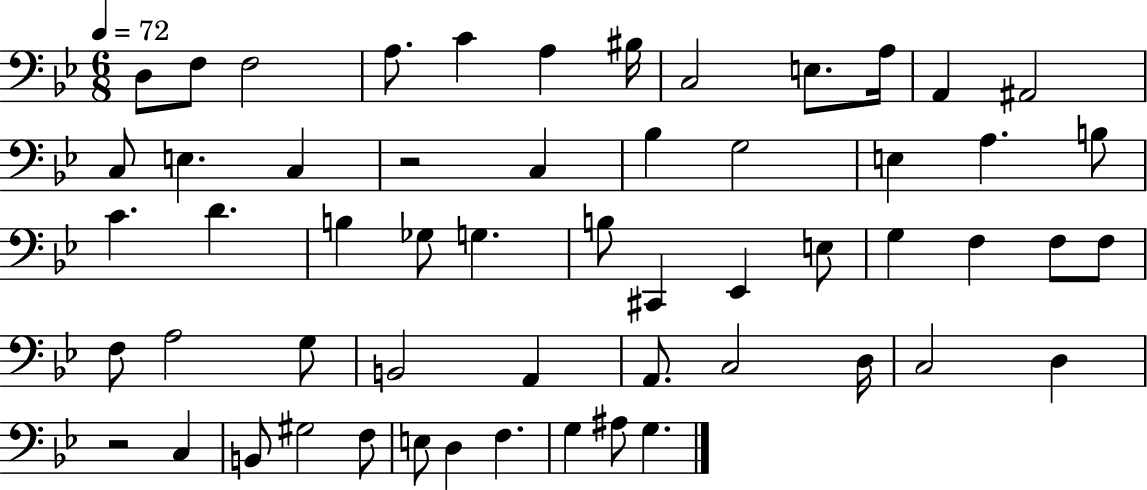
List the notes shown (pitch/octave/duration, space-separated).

D3/e F3/e F3/h A3/e. C4/q A3/q B#3/s C3/h E3/e. A3/s A2/q A#2/h C3/e E3/q. C3/q R/h C3/q Bb3/q G3/h E3/q A3/q. B3/e C4/q. D4/q. B3/q Gb3/e G3/q. B3/e C#2/q Eb2/q E3/e G3/q F3/q F3/e F3/e F3/e A3/h G3/e B2/h A2/q A2/e. C3/h D3/s C3/h D3/q R/h C3/q B2/e G#3/h F3/e E3/e D3/q F3/q. G3/q A#3/e G3/q.